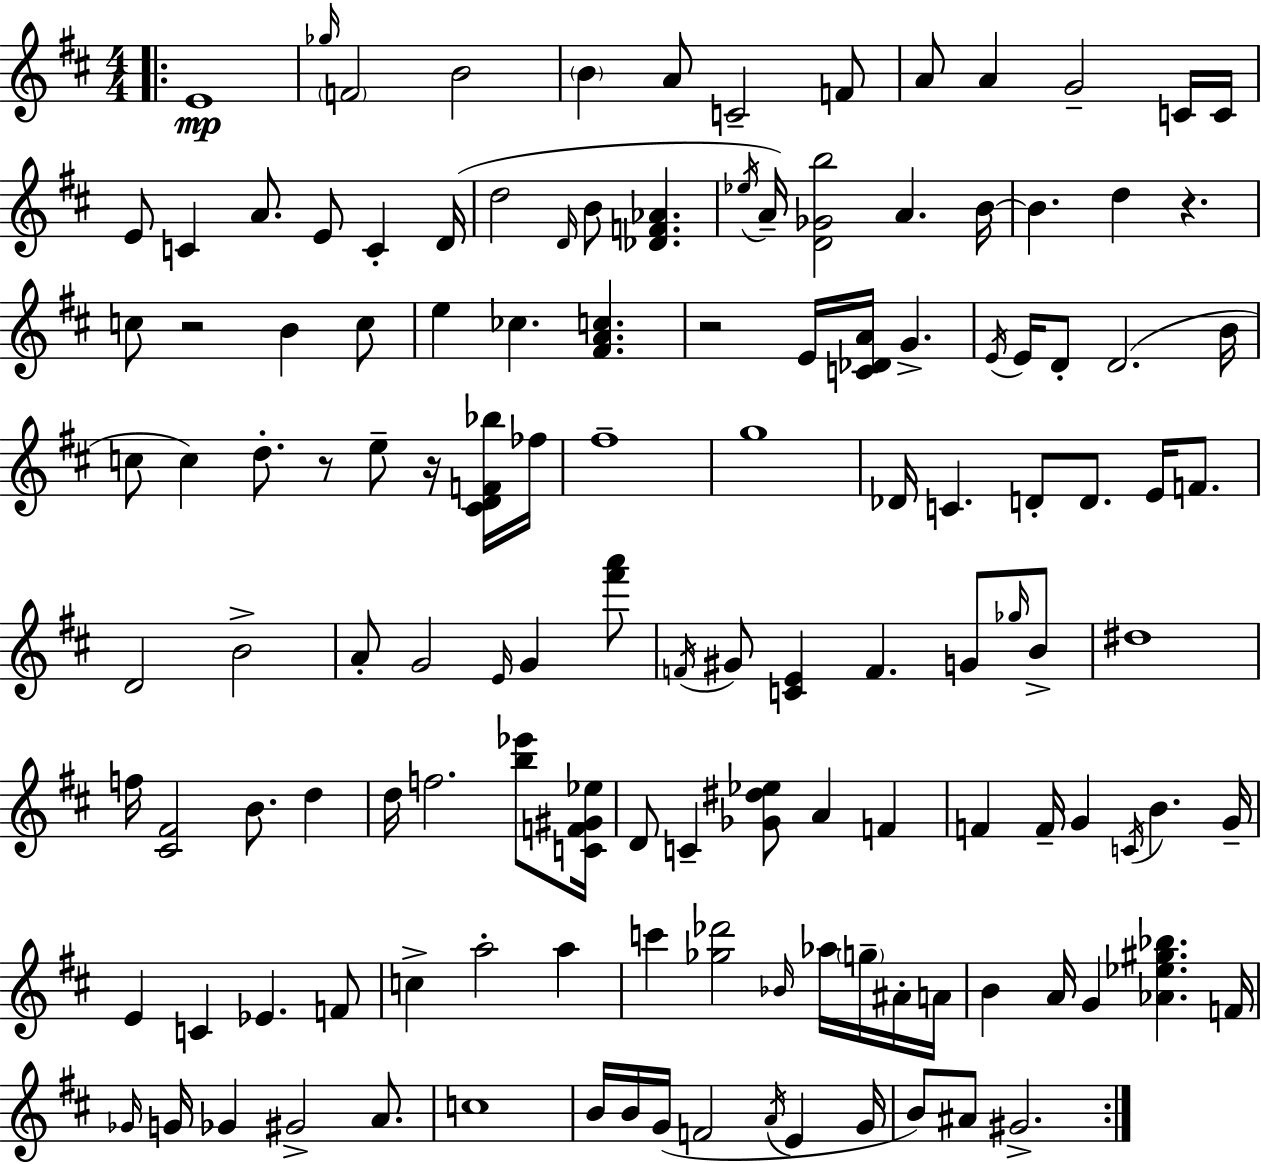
{
  \clef treble
  \numericTimeSignature
  \time 4/4
  \key d \major
  \repeat volta 2 { \bar ".|:" e'1\mp | \grace { ges''16 } \parenthesize f'2 b'2 | \parenthesize b'4 a'8 c'2-- f'8 | a'8 a'4 g'2-- c'16 c'16 | \break e'8 c'4 a'8. e'8 c'4-. d'16( | d''2 \grace { d'16 } b'8 <des' f' aes'>4. | \acciaccatura { ees''16 }) a'16-- <d' ges' b''>2 a'4. b'16~ | b'4. d''4 r4. | \break c''8 r2 b'4 c''8 | e''4 ces''4. <fis' a' c''>4. | r2 e'16 <c' des' a'>16 g'4.-> | \acciaccatura { e'16 } e'16 d'8-. d'2.( b'16 | \break c''8 c''4) d''8.-. r8 e''8-- r16 <cis' d' f' bes''>16 fes''16 | fis''1-- | g''1 | des'16 c'4. d'8-. d'8. e'16 f'8. | \break d'2 b'2-> | a'8-. g'2 \grace { e'16 } g'4 <fis''' a'''>8 | \acciaccatura { f'16 } gis'8 <c' e'>4 f'4. g'8 \grace { ges''16 } b'8-> | dis''1 | \break f''16 <cis' fis'>2 b'8. d''4 | d''16 f''2. <b'' ees'''>8 <c' f' gis' ees''>16 | d'8 c'4-- <ges' dis'' ees''>8 a'4 f'4 | f'4 f'16-- g'4 \acciaccatura { c'16 } b'4. g'16-- | \break e'4 c'4 ees'4. f'8 | c''4-> a''2-. a''4 | c'''4 <ges'' des'''>2 \grace { bes'16 } aes''16 \parenthesize g''16-- ais'16-. a'16 | b'4 a'16 g'4 <aes' ees'' gis'' bes''>4. f'16 | \break \grace { ges'16 } g'16 ges'4 gis'2-> a'8. | c''1 | b'16 b'16 g'16( f'2 \acciaccatura { a'16 } e'4 g'16 | b'8) ais'8 gis'2.-> | \break }
}